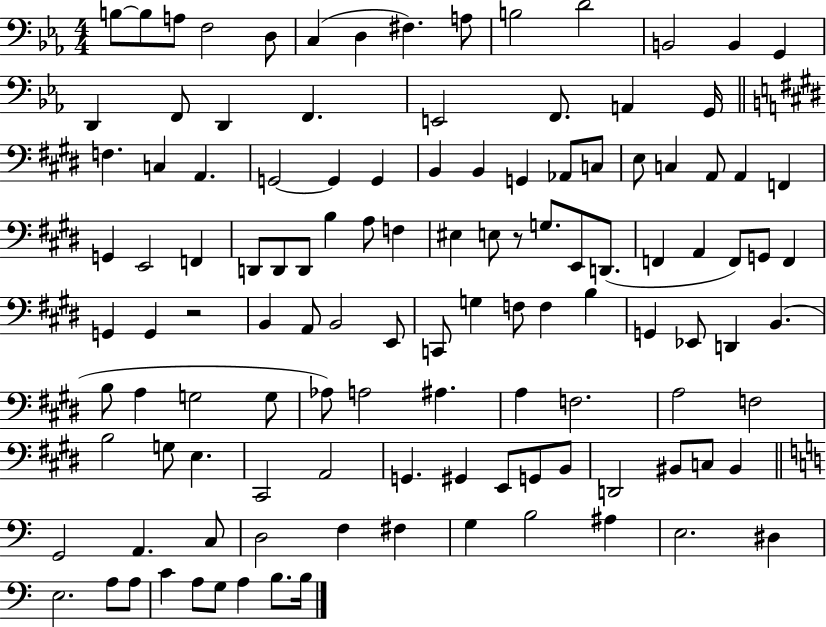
X:1
T:
M:4/4
L:1/8
K:Eb clef=bass
=B,- =B, =A, F,4 D, | (C,2 D,2 ^F,3) =A, | =B,4 D4 | =B,,4 =B,,2 G,,2 |
D,,2 F,, D,,2 F,,3 | =E,,4 F,,3/2 =A,,2 G,,/2 ||
K:E clef=bass
=F,3 =C,2 A,,3 | =G,,4- =G,,2 =G,,2 | B,,2 B,,2 =G,,2 _A,, =C, | E, =C,2 A,, A,,2 =F,,2 |
=G,,2 E,,4 =F,,2 | =D,, =D,, =D,, B,2 A, =F,2 | ^E,2 =E, z =G,3/2 =E,, (=D,,3/2 | =F,,2 A,,2 =F,,) =G,, =F,,2 |
=G,,2 =G,,2 z4 | B,,2 A,, B,,4 E,, | =C,, =G,2 =F, =F,2 B,2 | =G,,2 _E,, =D,,2 (B,,3 |
B, A,2 =G,4 =G, | _A,) =A,4 ^A,3 | A,2 =F,6 | A,4 =F,4 |
B,4 =G, E,3 | C,,4 A,,4 | =G,,3 ^G,,2 E,, =G,, B,, | =D,,4 ^B,, =C, ^B,,2 ||
K:Am clef=bass
G,,4 A,,3 C, | D,4 F,2 ^F,2 | G,2 B,4 ^A,2 | E,6 ^D,2 |
E,6 A, A, | C2 A, G, A,2 B,3/2 B,/2 |]